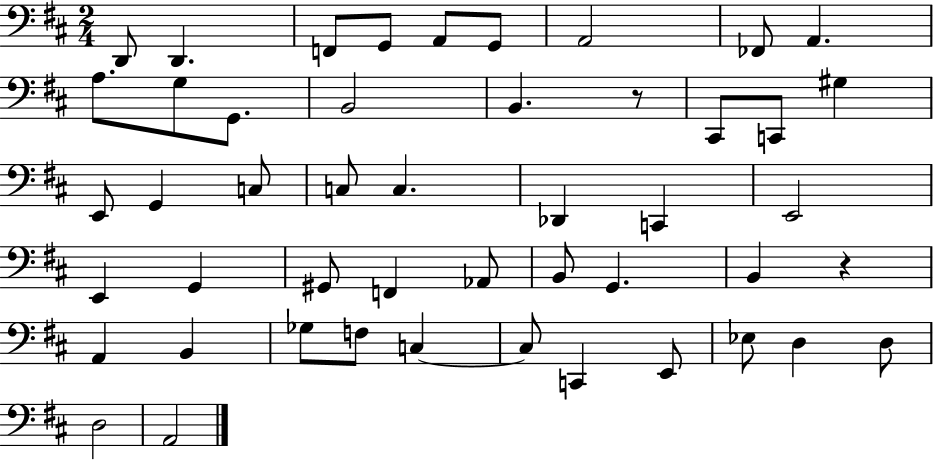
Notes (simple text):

D2/e D2/q. F2/e G2/e A2/e G2/e A2/h Fb2/e A2/q. A3/e. G3/e G2/e. B2/h B2/q. R/e C#2/e C2/e G#3/q E2/e G2/q C3/e C3/e C3/q. Db2/q C2/q E2/h E2/q G2/q G#2/e F2/q Ab2/e B2/e G2/q. B2/q R/q A2/q B2/q Gb3/e F3/e C3/q C3/e C2/q E2/e Eb3/e D3/q D3/e D3/h A2/h